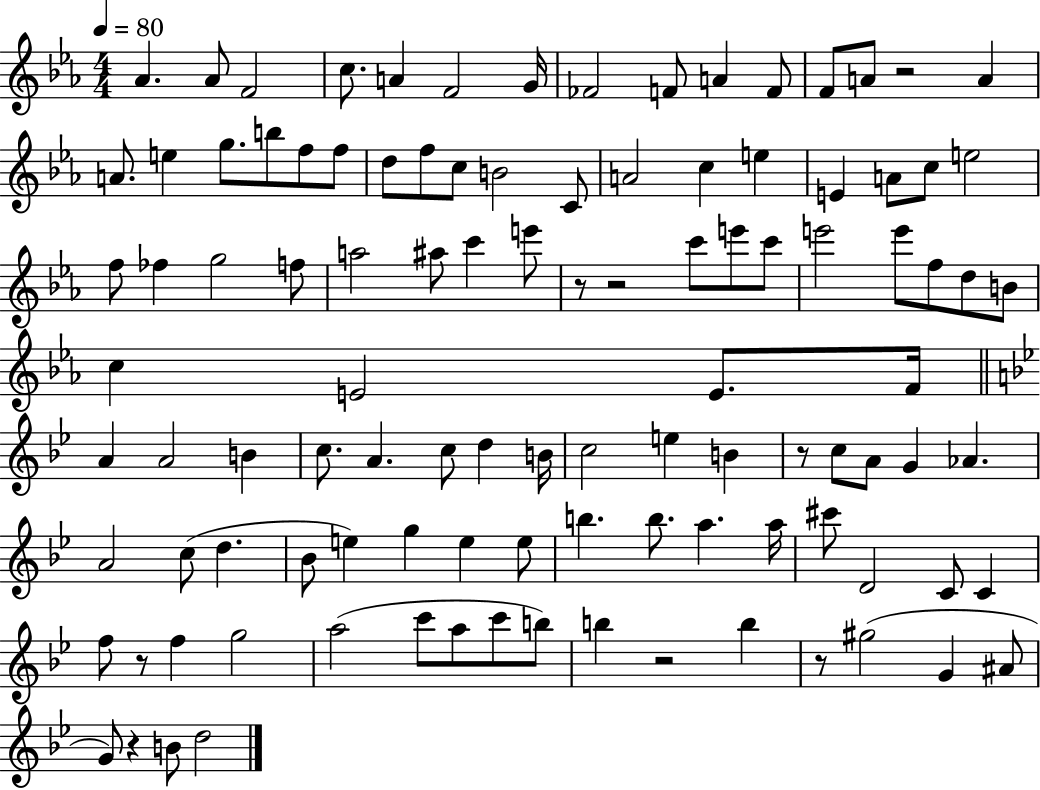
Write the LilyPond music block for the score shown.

{
  \clef treble
  \numericTimeSignature
  \time 4/4
  \key ees \major
  \tempo 4 = 80
  aes'4. aes'8 f'2 | c''8. a'4 f'2 g'16 | fes'2 f'8 a'4 f'8 | f'8 a'8 r2 a'4 | \break a'8. e''4 g''8. b''8 f''8 f''8 | d''8 f''8 c''8 b'2 c'8 | a'2 c''4 e''4 | e'4 a'8 c''8 e''2 | \break f''8 fes''4 g''2 f''8 | a''2 ais''8 c'''4 e'''8 | r8 r2 c'''8 e'''8 c'''8 | e'''2 e'''8 f''8 d''8 b'8 | \break c''4 e'2 e'8. f'16 | \bar "||" \break \key g \minor a'4 a'2 b'4 | c''8. a'4. c''8 d''4 b'16 | c''2 e''4 b'4 | r8 c''8 a'8 g'4 aes'4. | \break a'2 c''8( d''4. | bes'8 e''4) g''4 e''4 e''8 | b''4. b''8. a''4. a''16 | cis'''8 d'2 c'8 c'4 | \break f''8 r8 f''4 g''2 | a''2( c'''8 a''8 c'''8 b''8) | b''4 r2 b''4 | r8 gis''2( g'4 ais'8 | \break g'8) r4 b'8 d''2 | \bar "|."
}